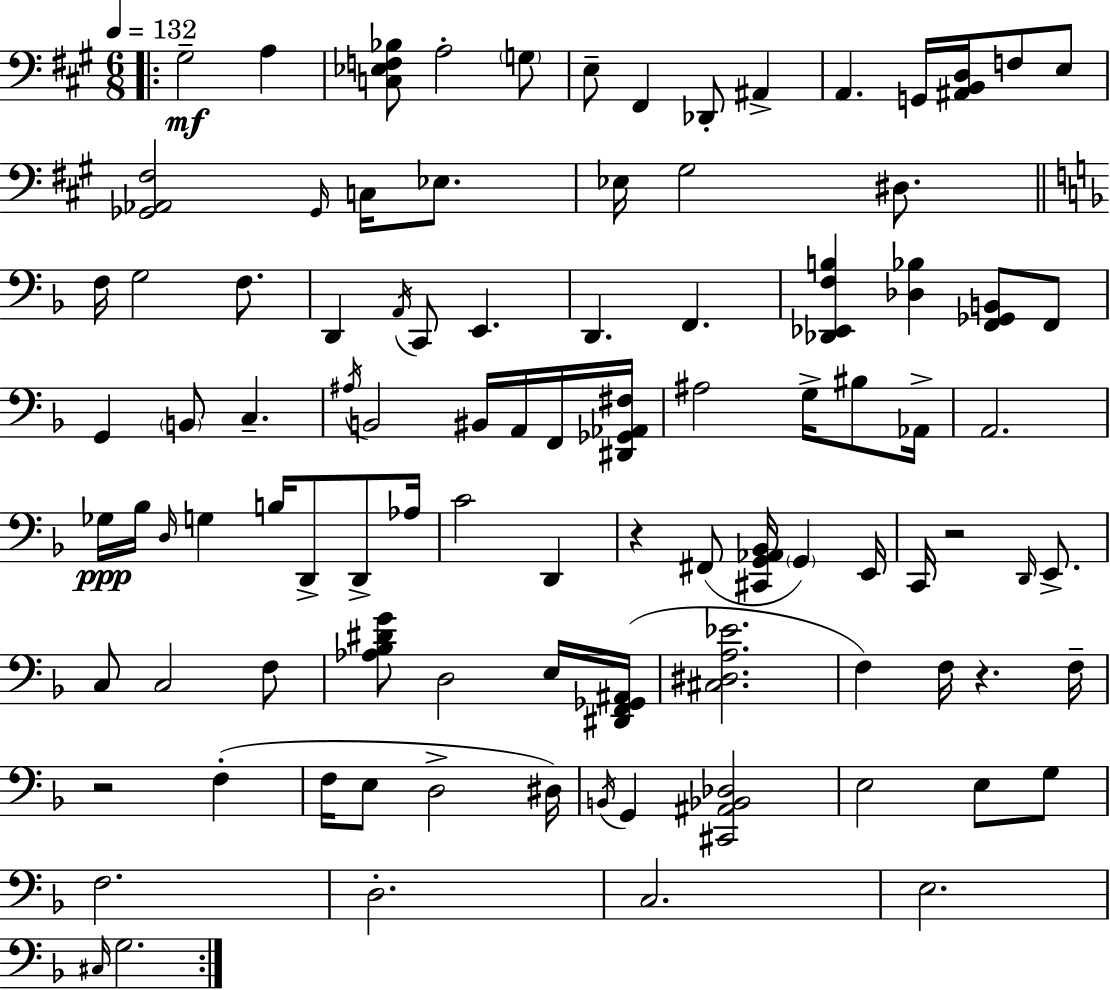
X:1
T:
M:6/8
L:1/8
Q:1/4=132
K:A clef=bass
|: !mf!!tenuto!G,4 A,2 | [=C,_E,=F,_B,] .A,4 =G, | !tenuto!E, F,,2 ._D,, !accent!^A,,2 | A,,3 =G,,/2 [^A,,B,,D,]/2 =F, E, |
[_G,,_A,,F,]4 {_G,,/2} =C,/2 _E,3/2 | _E,/2 G,4 ^D,3/2 ||
K:F clef=bass
F,/2 G,4 F,3/2 | D,,2 {/A,,/2} C,, E,,3 | D,,3 F,,3 | [_D,,_E,,F,=B,]2 [_D,_B,]2 [F,,_G,,=B,,] F,, |
G,,2 =B,, !tenuto!C,3 | {/^A,/2} =B,,4 ^B,,/2 =A,,/2 F,,/2 [^D,,_G,,_A,,^F,]/2 | ^A,4 !accent!G,/2 ^B, !accent!_A,,/2 | A,,6 |
!ppp!_G,/2 B,/2 {D,/2} =G,2 =B,/2 !accent!D,, !accent!D,, _A,/2 | C4 D,,2 | z2 (^F,, [^C,,G,,_A,,B,,]/2 G,,2) E,,/2 | C,,/2 z4 {D,,/2} !accent!E,,3/2 |
C, C,4 F, | [_A,B,^DG] =D,4 E,/2 ([^D,,F,,_G,,^A,,]/2 | [^C,^D,A,_E]6 | F,2) F,/2 z3 !tenuto!F,/2 |
z4 (.F,2 | F,/2 E, !accent!D,4 ^D,/2) | {/=B,,/2} G,,2 [^C,,^A,,_B,,_D,]4 | E,4 E, G, |
F,6 | .D,6 | C,6 | E,6 |
{^C,/2} G,6 :|